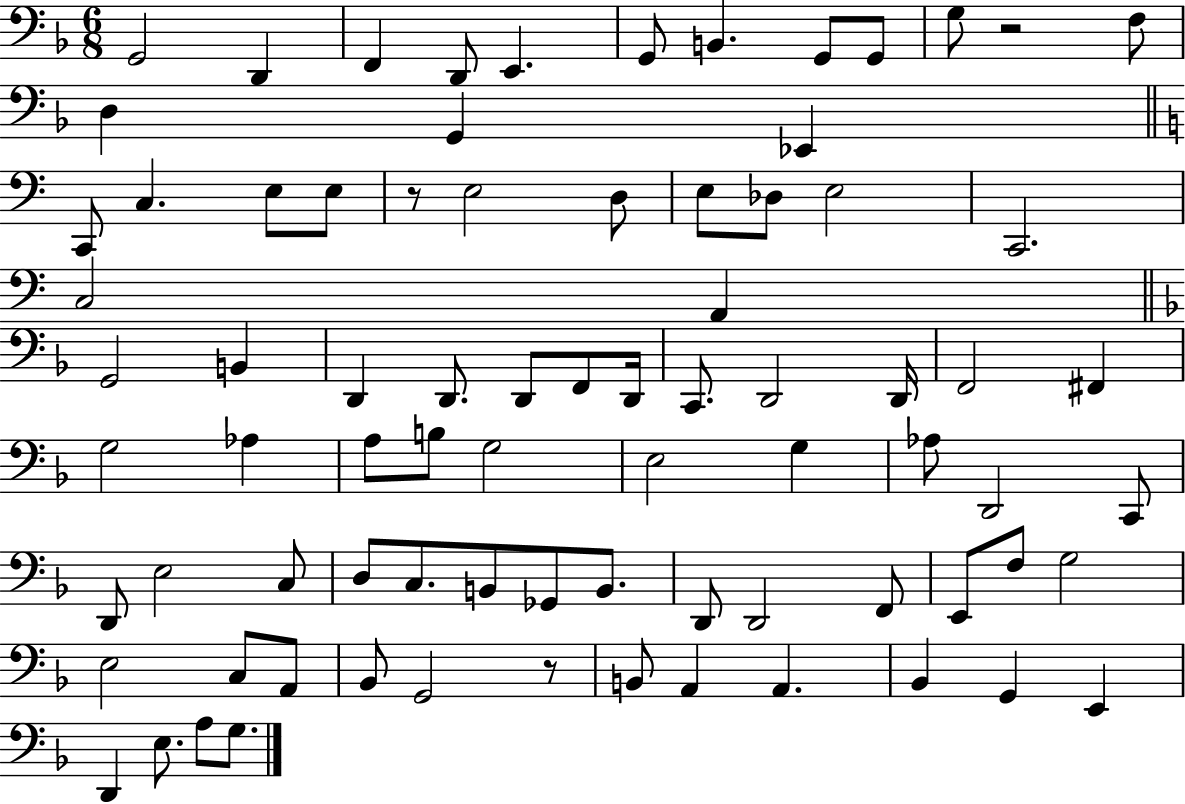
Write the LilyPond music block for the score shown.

{
  \clef bass
  \numericTimeSignature
  \time 6/8
  \key f \major
  g,2 d,4 | f,4 d,8 e,4. | g,8 b,4. g,8 g,8 | g8 r2 f8 | \break d4 g,4 ees,4 | \bar "||" \break \key a \minor c,8 c4. e8 e8 | r8 e2 d8 | e8 des8 e2 | c,2. | \break c2 a,4 | \bar "||" \break \key f \major g,2 b,4 | d,4 d,8. d,8 f,8 d,16 | c,8. d,2 d,16 | f,2 fis,4 | \break g2 aes4 | a8 b8 g2 | e2 g4 | aes8 d,2 c,8 | \break d,8 e2 c8 | d8 c8. b,8 ges,8 b,8. | d,8 d,2 f,8 | e,8 f8 g2 | \break e2 c8 a,8 | bes,8 g,2 r8 | b,8 a,4 a,4. | bes,4 g,4 e,4 | \break d,4 e8. a8 g8. | \bar "|."
}